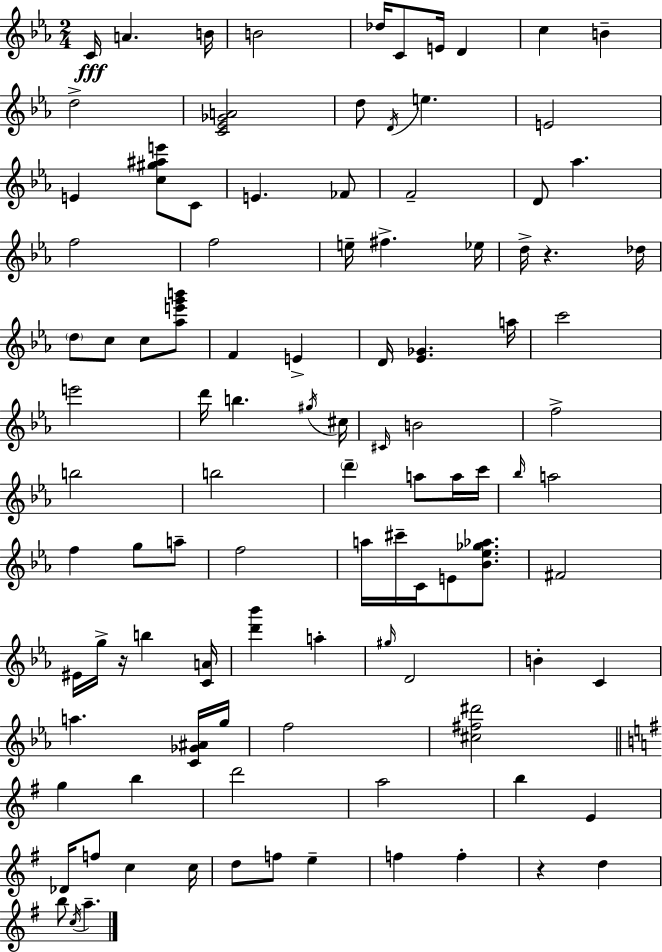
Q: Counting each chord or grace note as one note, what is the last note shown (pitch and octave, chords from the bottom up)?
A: A5